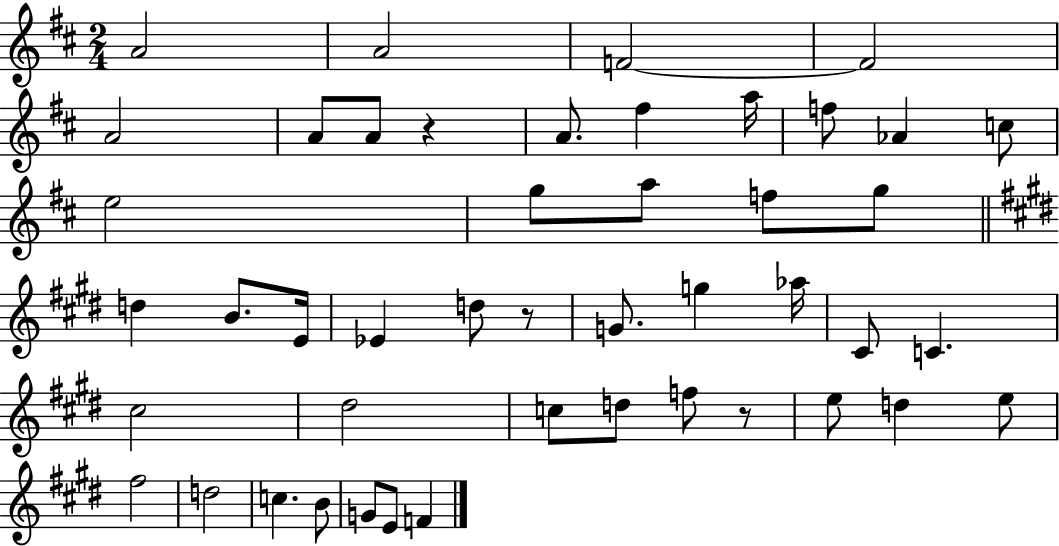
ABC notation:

X:1
T:
M:2/4
L:1/8
K:D
A4 | A4 | =F4- | =F4 |
A4 | A A z2 | A3/2 f2 a/2 | =f _A2 =c |
e4 | g a =f g ||
K:E
=d2 B3/2 E/2 | _E2 =d z | =G3/2 =g2 _a/2 | C =C3 |
c4 | d4 | =c =d =f z | e =d2 e |
f4 | =d4 | =c3 B | =G E =F2 |]